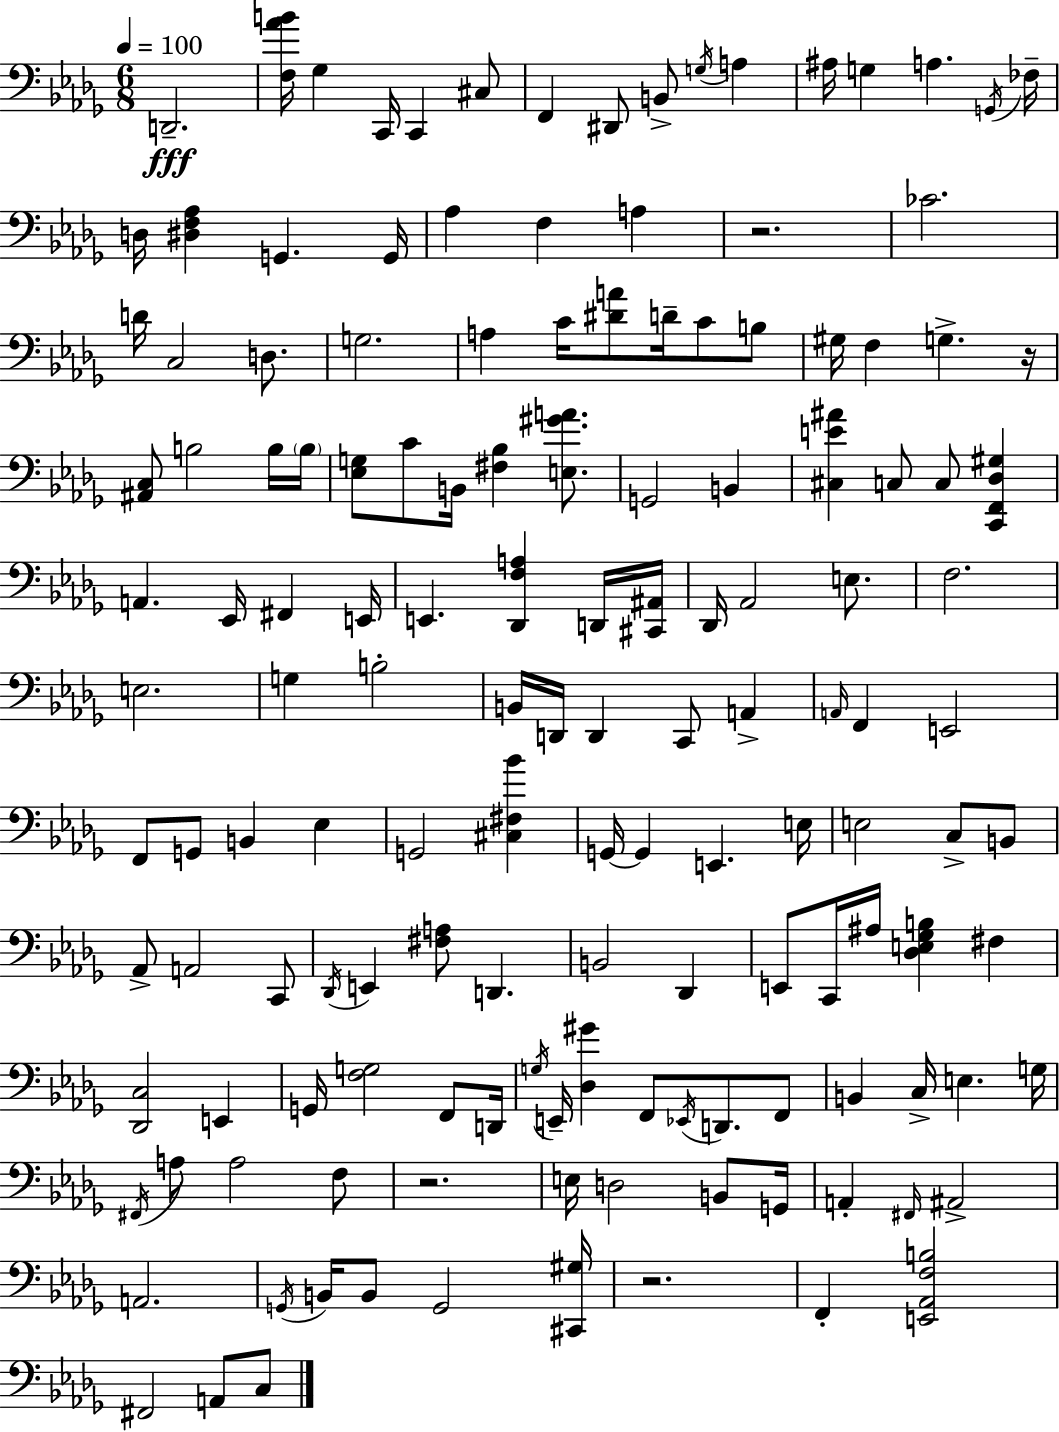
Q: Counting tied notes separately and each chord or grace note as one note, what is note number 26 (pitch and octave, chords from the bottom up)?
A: C3